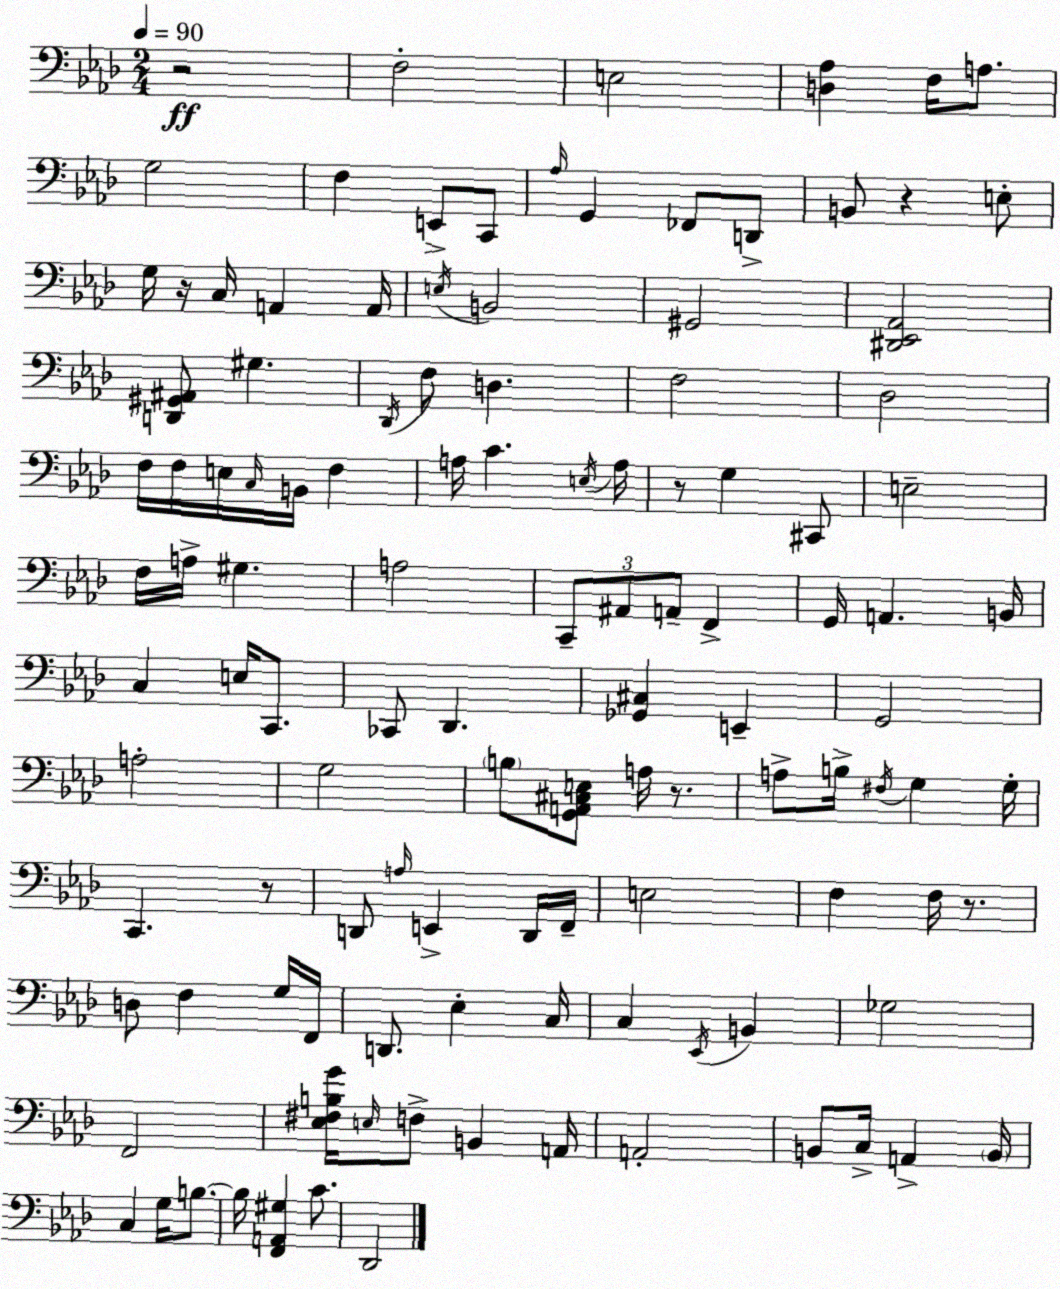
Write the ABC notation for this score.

X:1
T:
M:2/4
L:1/8
Q:1/4=90
K:Ab clef=bass
!ff!z4 | .F,4 | =E,4 | [=D,A,]2 F,/2 =A,3/2 |
G,4 | F,2 !accent!=E,, C,, | {A,/2} G,,2 _F,, !accent!=D,, | =B,, z2 .=E, |
G,/2 z/2 C,/2 =A,,2 =A,,/2 | {/=E,/2} =B,,4 | ^G,,4 | [^D,,E,,A,,]4 |
[=D,,^G,,^A,,] ^G,3 | {/D,,/2} F, =D,3 | F,4 | D,4 |
F,/2 F,/2 =E,/2 {C,/2} =B,,/2 F,2 | =A,/2 C3 {/=E,/2} =A,/2 | z G,2 ^C,, | !tenuto!=E,4 |
F,/2 !accent!=A,/2 ^G,3 | =A,4 | (3!tenuto!C,, ^A,, !tenuto!=A,, !accent!F,,2 | G,,/2 =A,,3 =B,,/2 |
C,2 =E,/2 C,,3/2 | _C,, D,,3 | [_G,,^C,]2 !tenuto!=E,,2 | G,,4 |
.=A,4 | G,4 | =B, [G,,=A,,^C,=E,] =A,/2 z3/2 | !accent!=A, !accent!=B,/2 {/^F,/2} G,2 .G,/2 |
C,,3 z | =D,, {=A,/2} !accent!=E,,2 =D,,/2 !tenuto!F,,/2 | =E,4 | F,2 F,/2 z3/2 |
=D, F,2 G,/2 F,,/2 | =D,,3/2 .E,2 C,/2 | C,2 {/E,,/2} =B,,2 | _G,4 |
F,,4 | [E,^F,=B,G]/2 {=E,/2} !accent!=F, =B,,2 =A,,/2 | .=A,,4 | =B,, !accent!C,/2 !accent!=A,,2 =B,,/2 |
C,2 G,/2 =B,3/2- | =B,/2 [F,,=A,,^G,]2 C3/2 | D,,4 |]